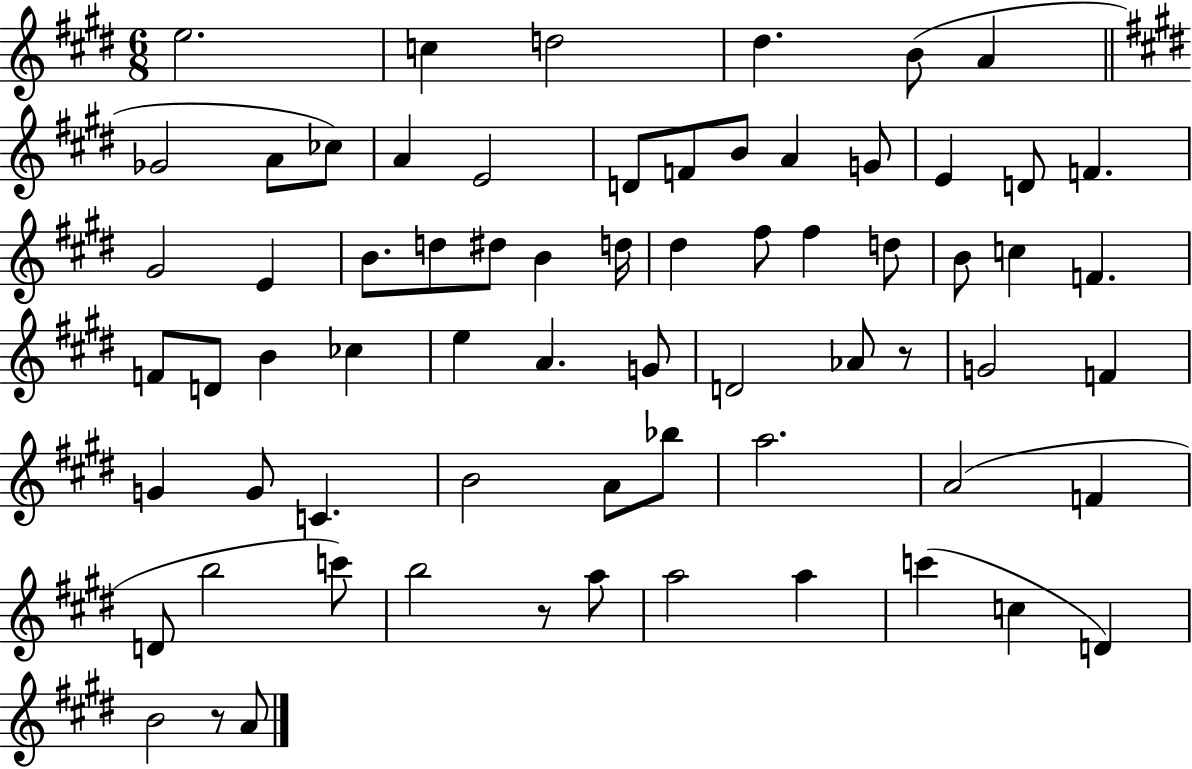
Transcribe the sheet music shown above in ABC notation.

X:1
T:
M:6/8
L:1/8
K:E
e6 | =c2 =d4 | d3 (B A2 ||
K:E
_G4 A _c) | A2 E4 | =D =F B A2 =G | E2 =D =F3 |
G4 E2 | B3/2 =d ^d B2 =d/2 | d2 f f2 =d | B =c2 =F3 |
=F =D B2 _c2 | e2 A3 =G | =D4 _A z | =G4 =F2 |
=G2 =G =C3 | B4 A _b | a6 | (A4 =F2 |
=D b4 =c') | b4 z a | a4 a2 | (=c'2 =c2 =D2) |
B4 z A |]